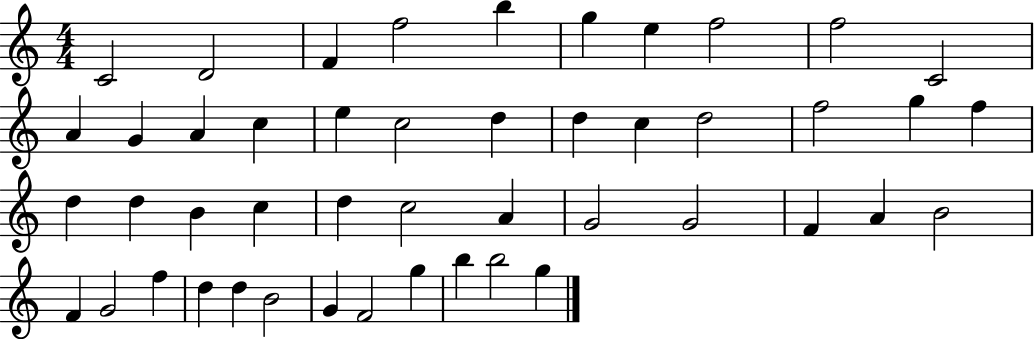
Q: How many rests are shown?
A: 0